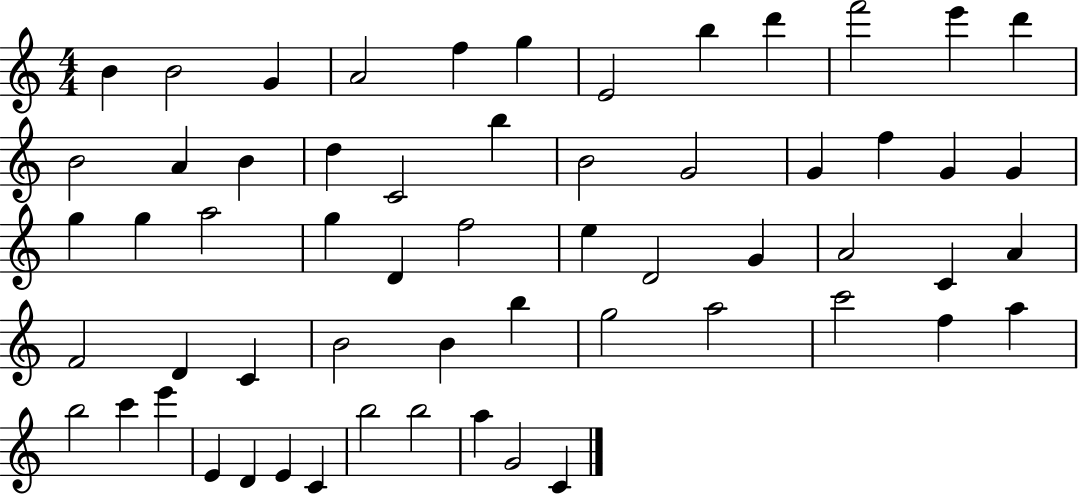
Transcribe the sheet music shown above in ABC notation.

X:1
T:
M:4/4
L:1/8
K:C
B2 B4 G2 | A4 f2 g2 | E4 b2 d'2 | f'4 e'2 d'2 |
B4 A2 B2 | d2 C4 b2 | B4 G4 | G2 f2 G2 G2 |
g2 g2 a4 | g2 D2 f4 | e2 D4 G2 | A4 C2 A2 |
F4 D2 C2 | B4 B2 b2 | g4 a4 | c'4 f2 a2 |
b4 c'2 e'2 | E2 D2 E2 C2 | b4 b4 | a2 G4 C2 |]